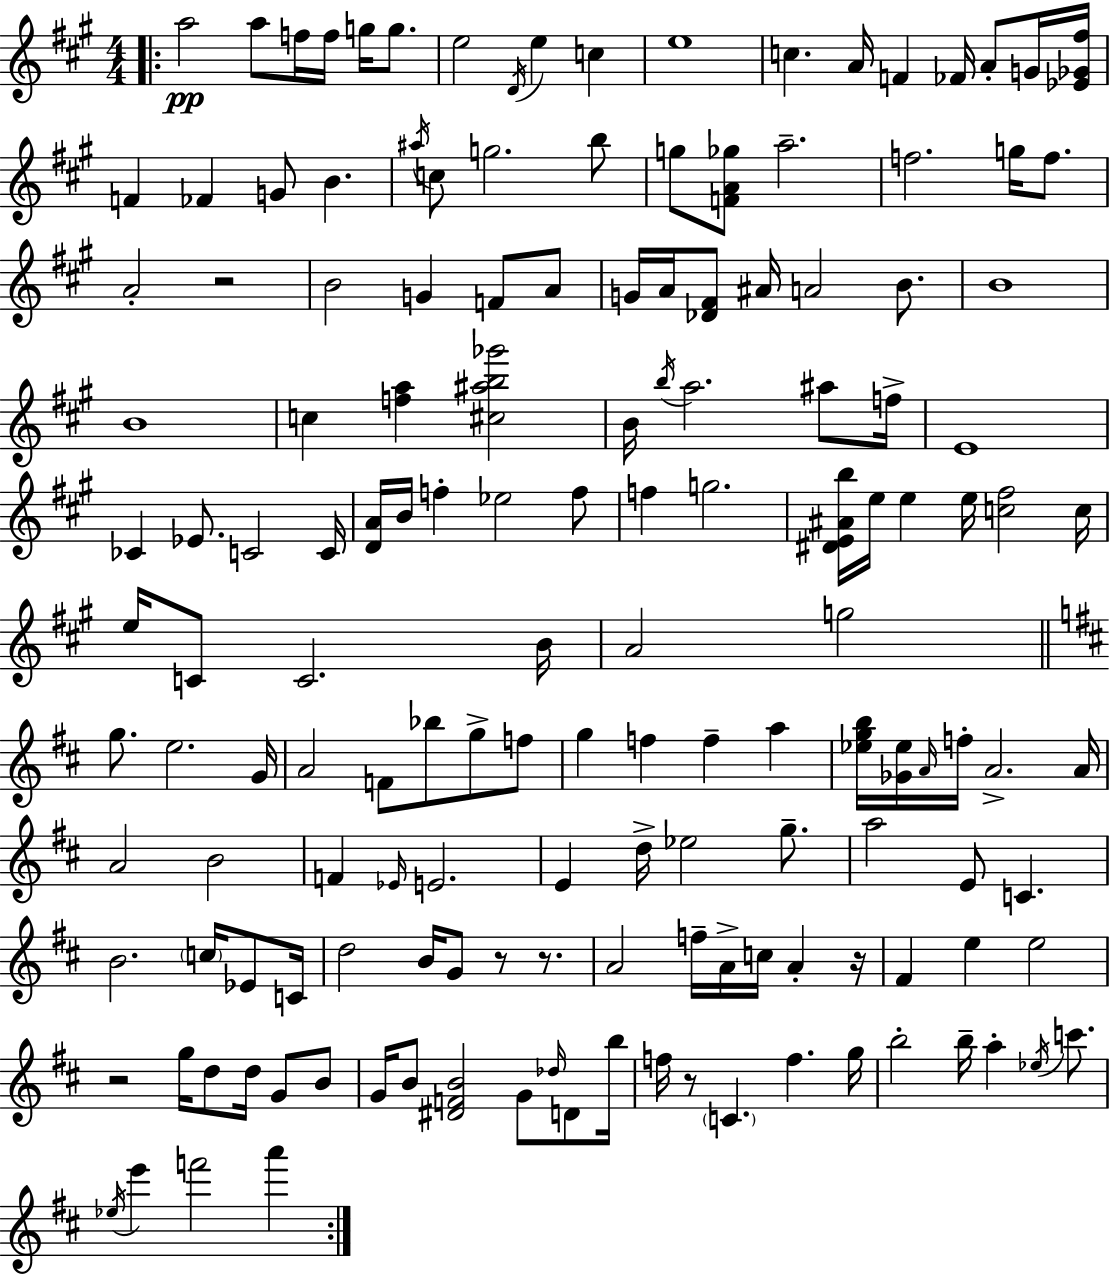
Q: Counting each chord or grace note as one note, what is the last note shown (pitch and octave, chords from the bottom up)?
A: A6